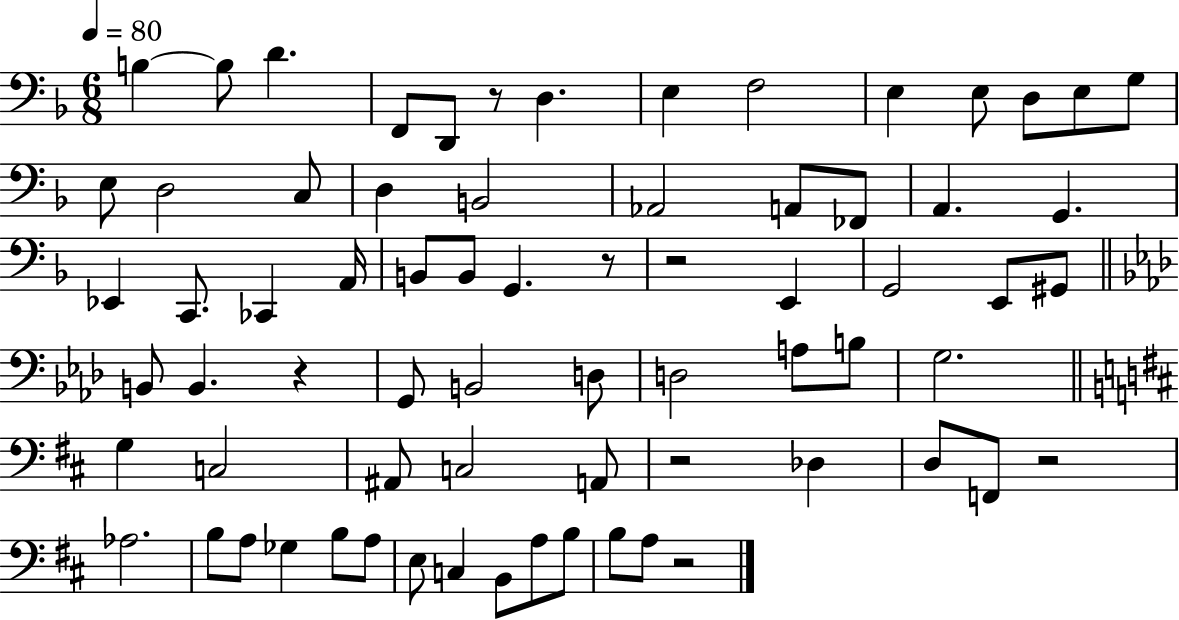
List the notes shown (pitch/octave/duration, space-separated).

B3/q B3/e D4/q. F2/e D2/e R/e D3/q. E3/q F3/h E3/q E3/e D3/e E3/e G3/e E3/e D3/h C3/e D3/q B2/h Ab2/h A2/e Fb2/e A2/q. G2/q. Eb2/q C2/e. Cb2/q A2/s B2/e B2/e G2/q. R/e R/h E2/q G2/h E2/e G#2/e B2/e B2/q. R/q G2/e B2/h D3/e D3/h A3/e B3/e G3/h. G3/q C3/h A#2/e C3/h A2/e R/h Db3/q D3/e F2/e R/h Ab3/h. B3/e A3/e Gb3/q B3/e A3/e E3/e C3/q B2/e A3/e B3/e B3/e A3/e R/h